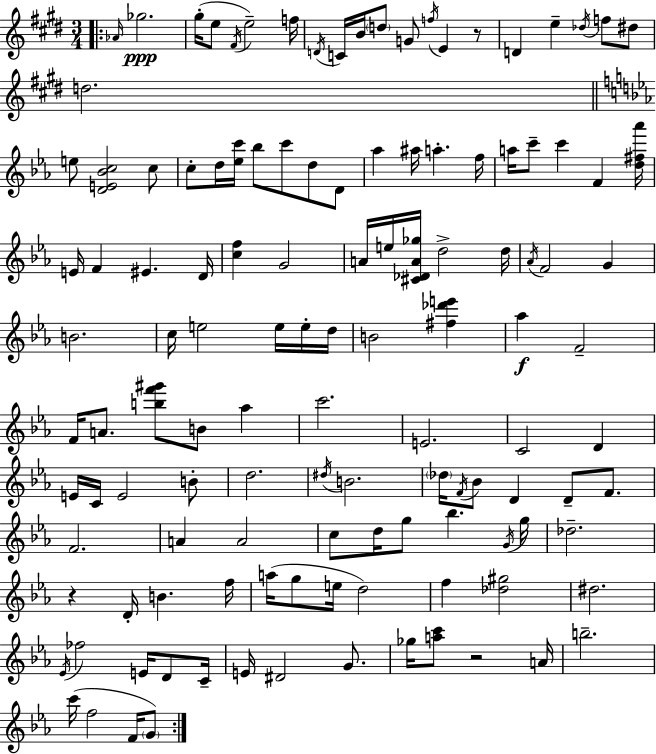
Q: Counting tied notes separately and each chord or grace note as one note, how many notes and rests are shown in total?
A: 124